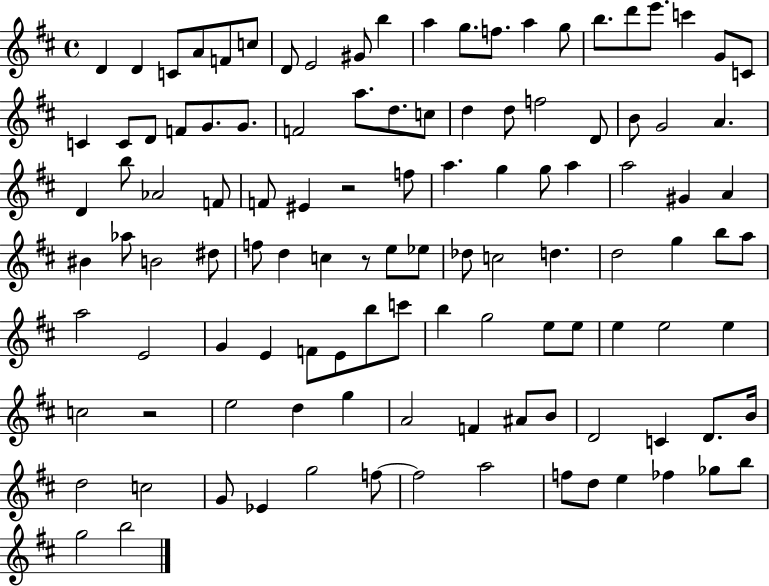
X:1
T:
M:C
L:1/8
K:D
D2 D2 =C A =F =c | D E4 ^G b2 | a2 g3/2 =f3/2 a2 g | b3/2 d' e'3/2 =c'2 G =C |
=C2 =C D =F G3/2 G3/2 | =F4 a3/2 d3/2 =c | d2 d =f4 D | B G4 A3 |
D2 b _A4 =F | =F ^E2 z4 =f | a3 g2 g a2 | a4 ^G2 A2 |
^B2 _a =B4 ^d | =f d2 =c2 z e _e | _d =c4 =d3 | d4 g2 b a |
a4 E4 | G2 E2 =F E b =c' | b2 g4 e e | e2 e4 e2 |
=c4 z4 | e4 d2 g2 | A4 =F2 ^A B | D4 =C2 D3/2 B/2 |
d4 =c4 | G _E2 g4 =f- | =f4 a4 | =f d e2 _f2 _g b |
g4 b4 |]